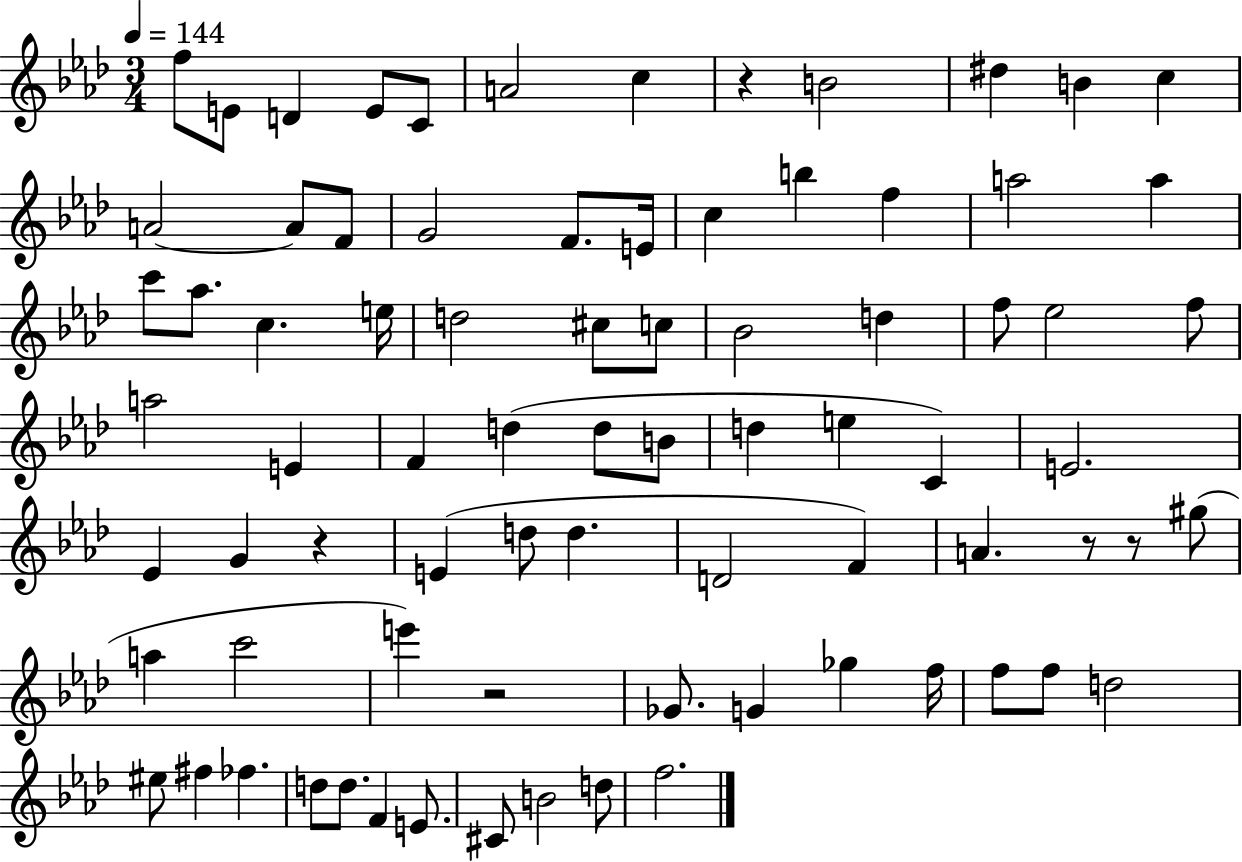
F5/e E4/e D4/q E4/e C4/e A4/h C5/q R/q B4/h D#5/q B4/q C5/q A4/h A4/e F4/e G4/h F4/e. E4/s C5/q B5/q F5/q A5/h A5/q C6/e Ab5/e. C5/q. E5/s D5/h C#5/e C5/e Bb4/h D5/q F5/e Eb5/h F5/e A5/h E4/q F4/q D5/q D5/e B4/e D5/q E5/q C4/q E4/h. Eb4/q G4/q R/q E4/q D5/e D5/q. D4/h F4/q A4/q. R/e R/e G#5/e A5/q C6/h E6/q R/h Gb4/e. G4/q Gb5/q F5/s F5/e F5/e D5/h E#5/e F#5/q Fb5/q. D5/e D5/e. F4/q E4/e. C#4/e B4/h D5/e F5/h.